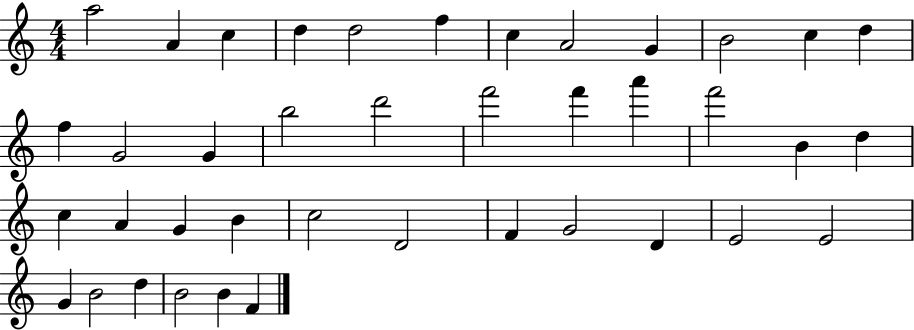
X:1
T:
M:4/4
L:1/8
K:C
a4 A2 c2 | d2 d4 f2 | c2 A4 G2 | B4 c2 d2 |
f2 G4 G2 | b4 d'4 | f'4 f'2 a'2 | f'4 B2 d2 |
c2 A2 G2 B2 | c4 D4 | F2 G4 D2 | E4 E4 |
G2 B4 d2 | B4 B2 F2 |]